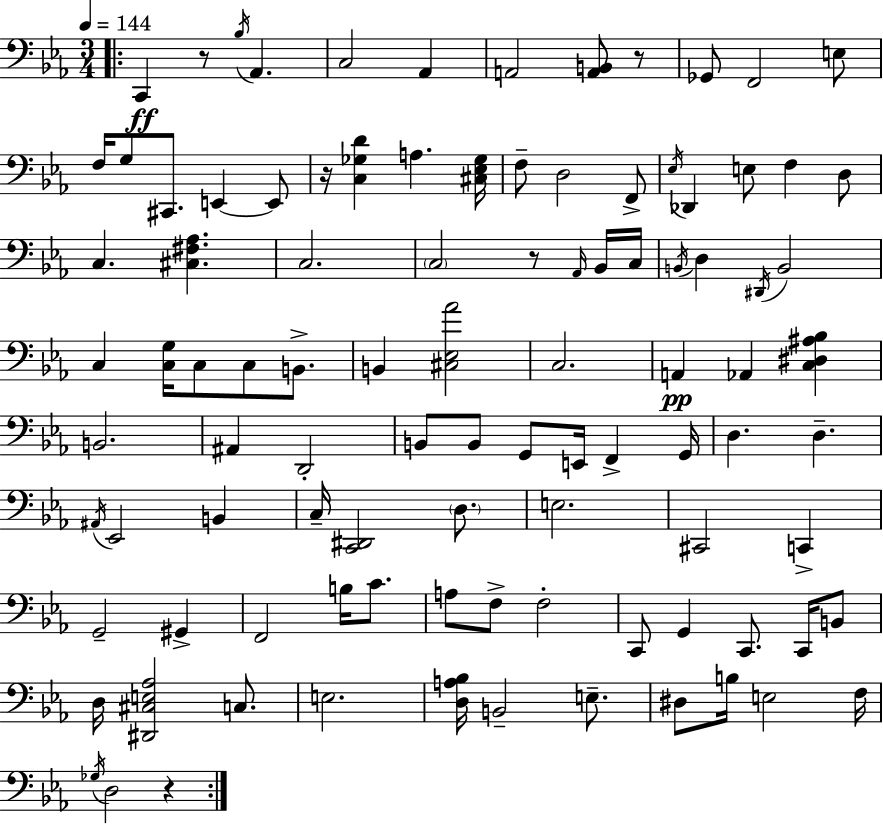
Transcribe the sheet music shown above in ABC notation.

X:1
T:
M:3/4
L:1/8
Q:1/4=144
K:Eb clef=bass
|: !ff!C,,2 z {/B,/2} A,,3 | C,4 A,,2 | =A,,4 [=A,,=B,,] z | _G,, F,,4 =E, |
F,/2 G, ^C,,3/2 =E,,2- =E,, | z/2 [C,_G,D]2 =A,3 [^C,E,_G,]/2 | !tenuto!F, D,4 !accent!F,, | {/E,/2} _D,,2 =E, F,2 =D, |
C,3 [^C,^F,A,]3 | C,6 | C,4 z {A,,/2} B,,/2 C,/2 | {/=B,,/2} D,2 {/^D,,/2} =B,,4 |
C,2 [C,G,]/2 C, C, !accent!=B,,3/2 | =B,,2 [^C,E,A]4 | C,6 | !pp!=A,,2 _A,,2 [C,^D,^A,B,]2 |
=B,,6 | ^A,,2 .D,,4 | =B,, =B,, G,, =E,,/2 !accent!F,,2 G,,/2 | D,3 !tenuto!D,3 |
{/^A,,/2} E,,4 =B,,2 | !tenuto!C,/2 [C,,^D,,]4 =D,3/2 | =E,6 | ^C,,4 !accent!=C,,2 |
!tenuto!G,,4 !accent!^G,,2 | F,,4 =B,/2 C3/2 | =A, !accent!F, .F,4 | C,, G,,2 C,,3/2 C,,/2 =B,, |
D,/2 [^D,,^C,=E,A,]4 =C,3/2 | =E,6 | [D,=A,B,]/2 !tenuto!=B,,4 !tenuto!=E,3/2 | ^D, =B,/2 =E,4 F,/2 |
{/_G,/2} D,4 z2 :|